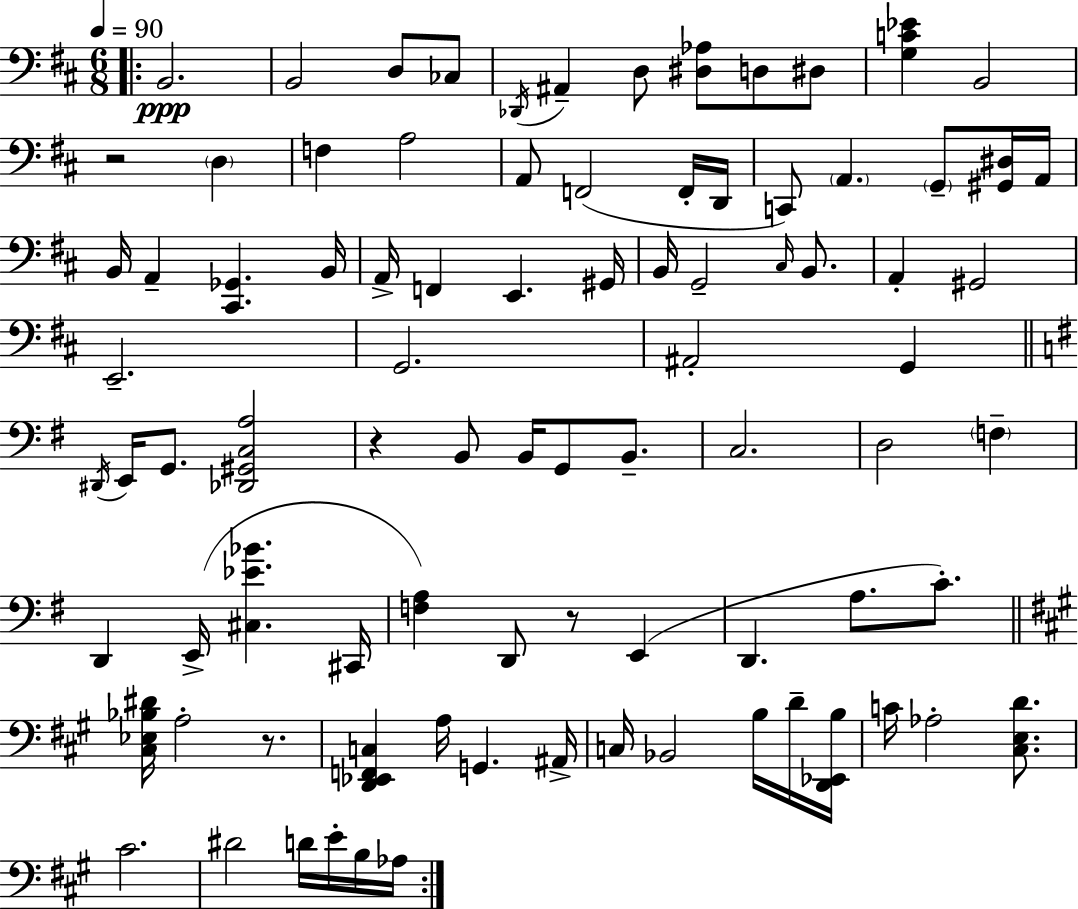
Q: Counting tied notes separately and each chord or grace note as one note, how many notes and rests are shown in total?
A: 87